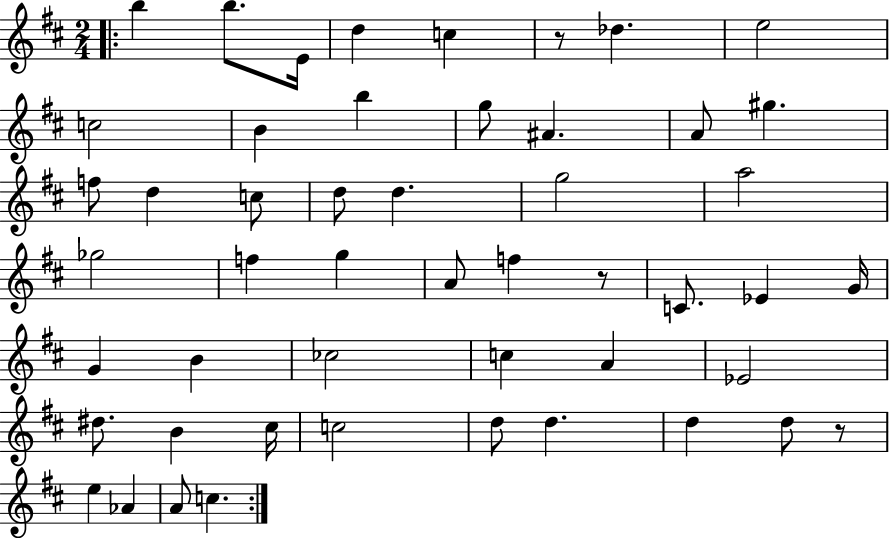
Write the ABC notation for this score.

X:1
T:
M:2/4
L:1/8
K:D
|: b2 b3/2 E/2 | d2 =c2 | z _d3 | e4 |
=c4 | B2 b2 | g ^A3 | A ^g3 |
=f d2 =c | d d3 | g4 | a4 |
_g4 | =f2 g2 | A =f2 z | =C3/2 _E2 G/2 |
G2 B2 | _c4 | =c2 A2 | _E4 |
^d3/2 B2 c/2 | =c4 | d d3 | d2 d z |
e2 _A2 | A =c3 :|